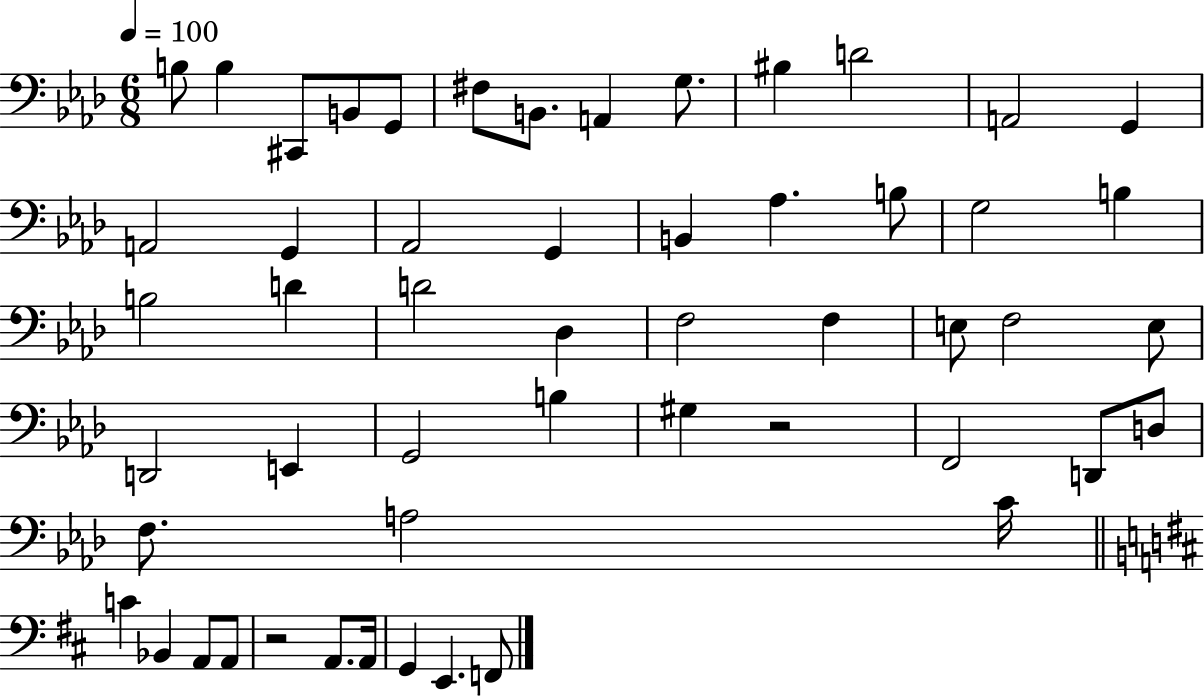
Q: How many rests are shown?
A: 2